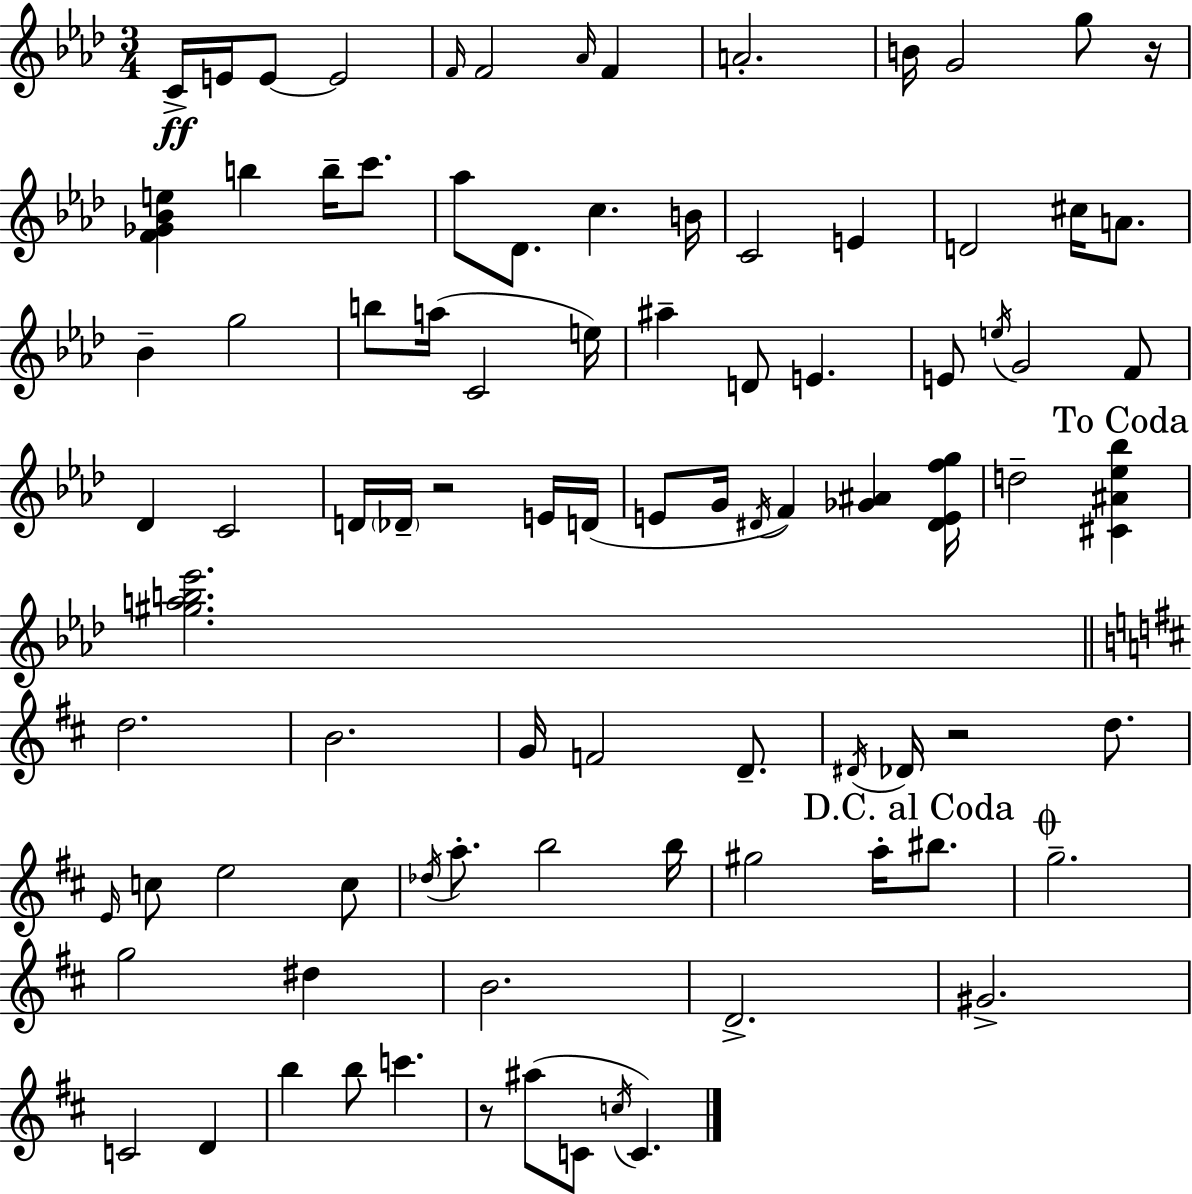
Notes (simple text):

C4/s E4/s E4/e E4/h {F4/s} F4/h {Ab4/s} F4/q A4/h. B4/s G4/h G5/e R/s [F4,Gb4,Bb4,E5]/q B5/q B5/s C6/e. Ab5/e Db4/e. C5/q. B4/s C4/h E4/q D4/h C#5/s A4/e. Bb4/q G5/h B5/e A5/s C4/h E5/s A#5/q D4/e E4/q. E4/e {E5/s} G4/h F4/e Db4/q C4/h D4/s Db4/s R/h E4/s D4/s E4/e G4/s {D#4/s} F4/q [Gb4,A#4]/q [D#4,E4,F5,G5]/s D5/h [C#4,A#4,Eb5,Bb5]/q [G#5,A5,B5,Eb6]/h. D5/h. B4/h. G4/s F4/h D4/e. {D#4/s} Db4/s R/h D5/e. {E4/s} C5/e E5/h C5/e {Db5/s} A5/e. B5/h B5/s G#5/h A5/s B#5/e. G5/h. G5/h D#5/q B4/h. D4/h. G#4/h. C4/h D4/q B5/q B5/e C6/q. R/e A#5/e C4/e {C5/s} C4/q.